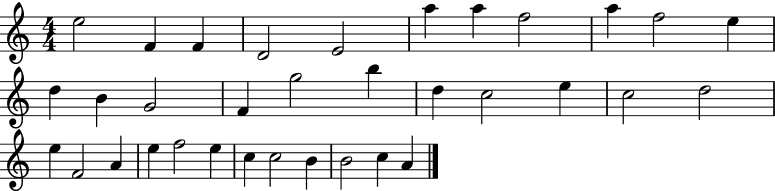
X:1
T:
M:4/4
L:1/8
K:C
e4 F2 F2 | D4 E4 | a2 a2 f4 | a2 f4 e2 |
d2 B2 G4 | F2 g4 b2 | d2 c4 e2 | c4 d4 |
e2 F4 A2 | e2 f4 e2 | c2 c4 B2 | B4 c2 A2 |]